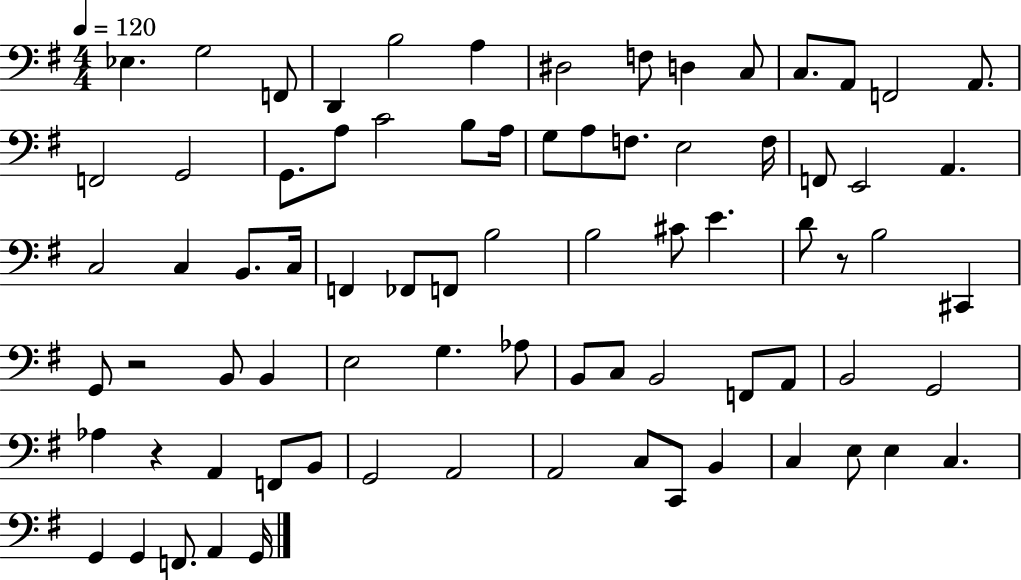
Eb3/q. G3/h F2/e D2/q B3/h A3/q D#3/h F3/e D3/q C3/e C3/e. A2/e F2/h A2/e. F2/h G2/h G2/e. A3/e C4/h B3/e A3/s G3/e A3/e F3/e. E3/h F3/s F2/e E2/h A2/q. C3/h C3/q B2/e. C3/s F2/q Fb2/e F2/e B3/h B3/h C#4/e E4/q. D4/e R/e B3/h C#2/q G2/e R/h B2/e B2/q E3/h G3/q. Ab3/e B2/e C3/e B2/h F2/e A2/e B2/h G2/h Ab3/q R/q A2/q F2/e B2/e G2/h A2/h A2/h C3/e C2/e B2/q C3/q E3/e E3/q C3/q. G2/q G2/q F2/e. A2/q G2/s